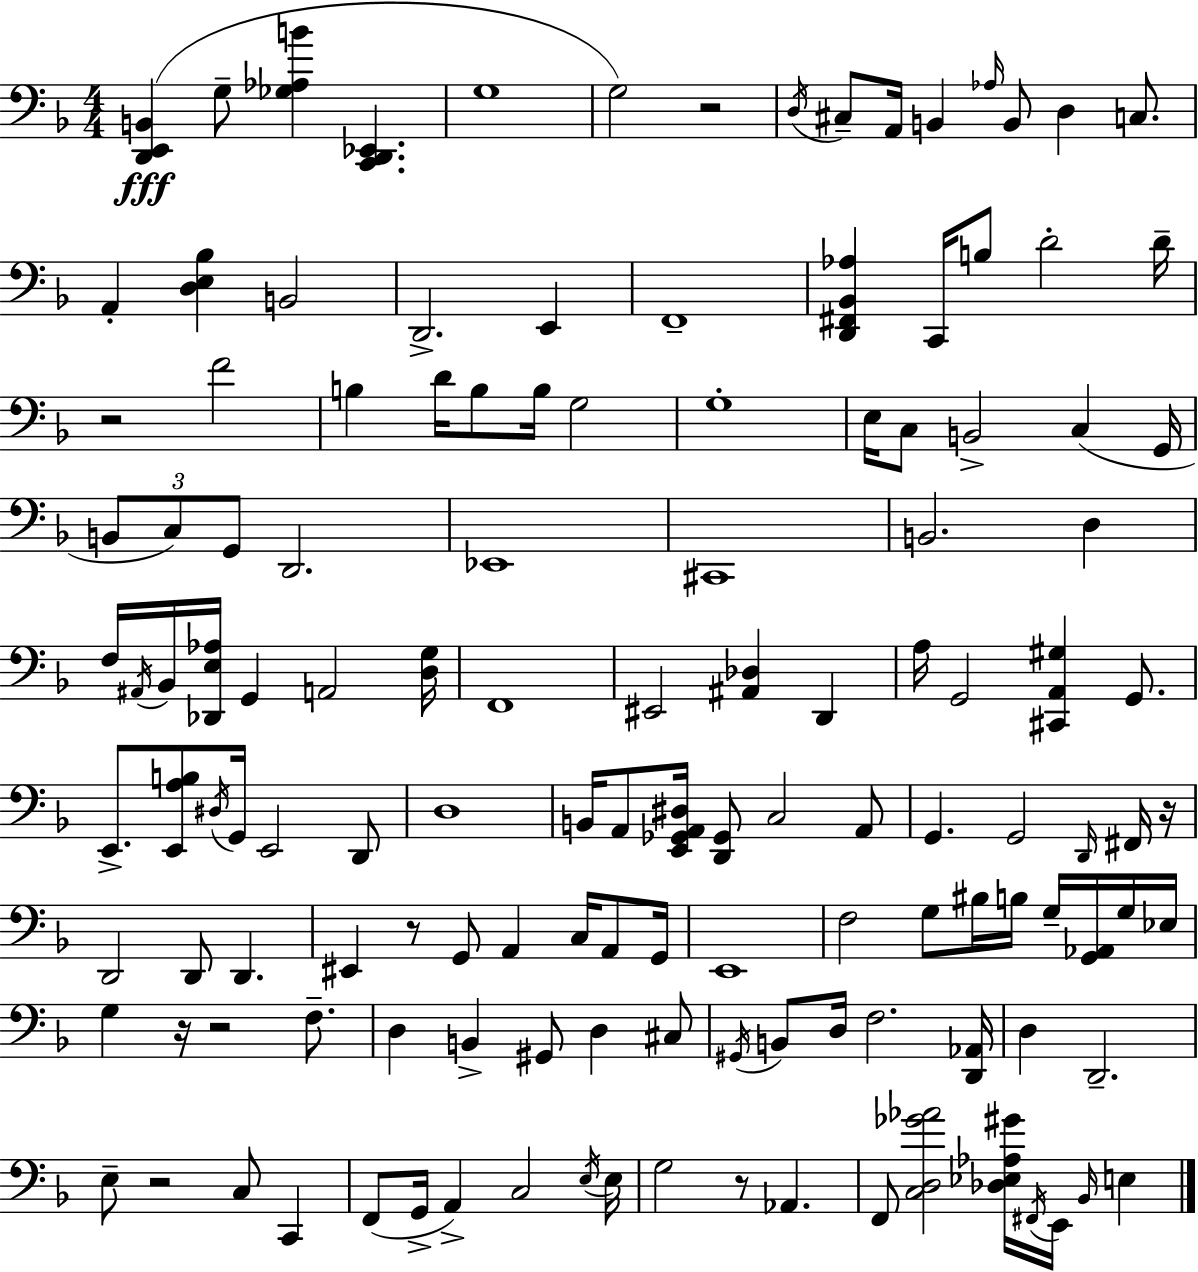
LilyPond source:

{
  \clef bass
  \numericTimeSignature
  \time 4/4
  \key d \minor
  <d, e, b,>4(\fff g8-- <ges aes b'>4 <c, d, ees,>4. | g1 | g2) r2 | \acciaccatura { d16 } cis8-- a,16 b,4 \grace { aes16 } b,8 d4 c8. | \break a,4-. <d e bes>4 b,2 | d,2.-> e,4 | f,1-- | <d, fis, bes, aes>4 c,16 b8 d'2-. d'16-- | \break r2 f'2 | b4 d'16 b8 b16 g2 | g1-. | e16 c8 b,2-> c4( g,16 | \break \tuplet 3/2 { b,8 c8) g,8 } d,2. | ees,1 | cis,1 | b,2. d4 | \break f16 \acciaccatura { ais,16 } bes,16 <des, e aes>16 g,4 a,2 <d g>16 | f,1 | eis,2 <ais, des>4 d,4 | a16 g,2 <cis, a, gis>4 g,8. | \break e,8.-> <e, a b>8 \acciaccatura { dis16 } g,16 e,2 d,8 | d1 | b,16 a,8 <e, ges, a, dis>16 <d, ges,>8 c2 a,8 | g,4. g,2 \grace { d,16 } fis,16 r16 | \break d,2 d,8 d,4. | eis,4 r8 g,8 a,4 c16 a,8 g,16 | e,1 | f2 g8 bis16 b16 g16-- <g, aes,>16 g16 ees16 | \break g4 r16 r2 f8.-- | d4 b,4-> gis,8 d4 cis8 | \acciaccatura { gis,16 } b,8 d16 f2. <d, aes,>16 | d4 d,2.-- | \break e8-- r2 c8 c,4 | f,8( g,16-> a,4->) c2 \acciaccatura { e16 } e16 | g2 r8 aes,4. | f,8 <c d ges' aes'>2 <des ees aes gis'>16 \acciaccatura { fis,16 } e,16 \grace { bes,16 } e4 | \break \bar "|."
}